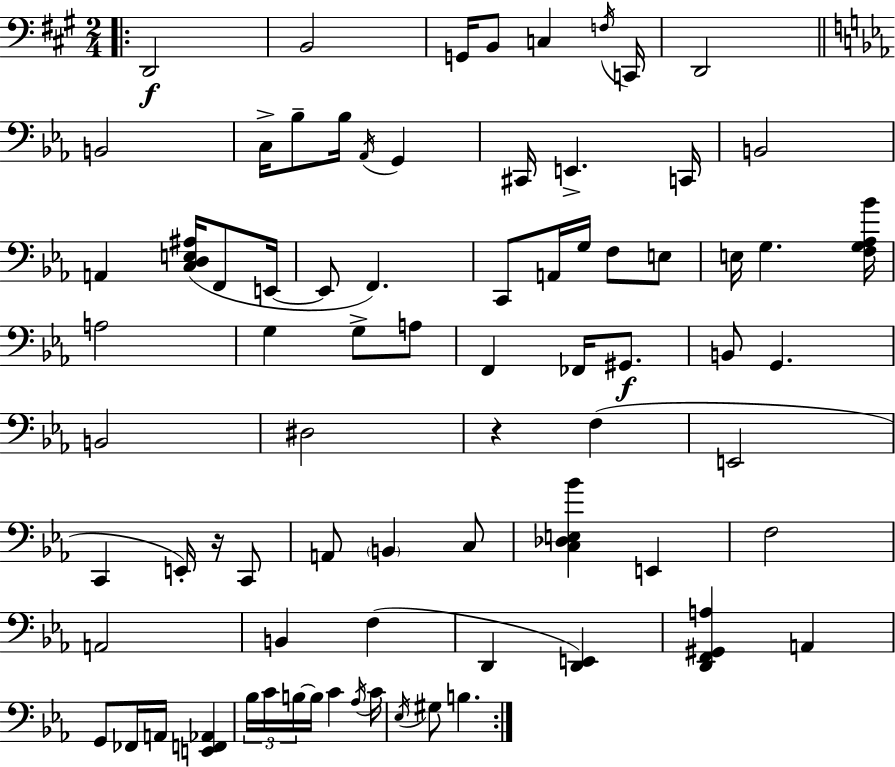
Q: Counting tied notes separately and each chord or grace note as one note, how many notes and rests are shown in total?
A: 77